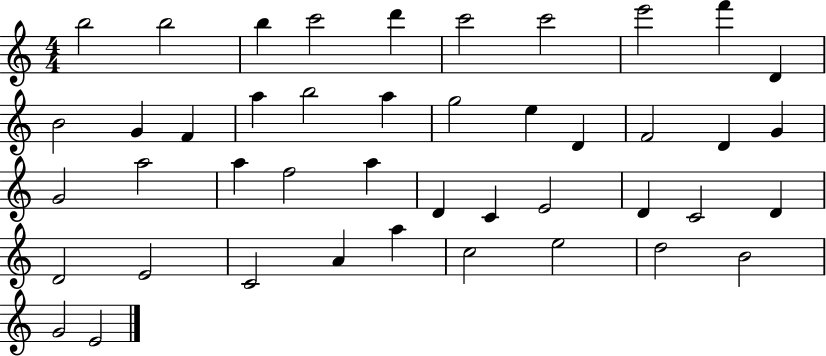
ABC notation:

X:1
T:
M:4/4
L:1/8
K:C
b4 b4 | b2 c'4 d'2 | c'4 c'4 | e'4 f'2 D2 |
B4 G2 F2 | a2 b4 a2 | g4 e2 D2 | F4 D2 G2 |
G4 a4 | a2 f4 a2 | D2 C2 E4 | D2 C4 D2 |
D4 E4 | C4 A2 a2 | c4 e4 | d4 B4 |
G4 E4 |]